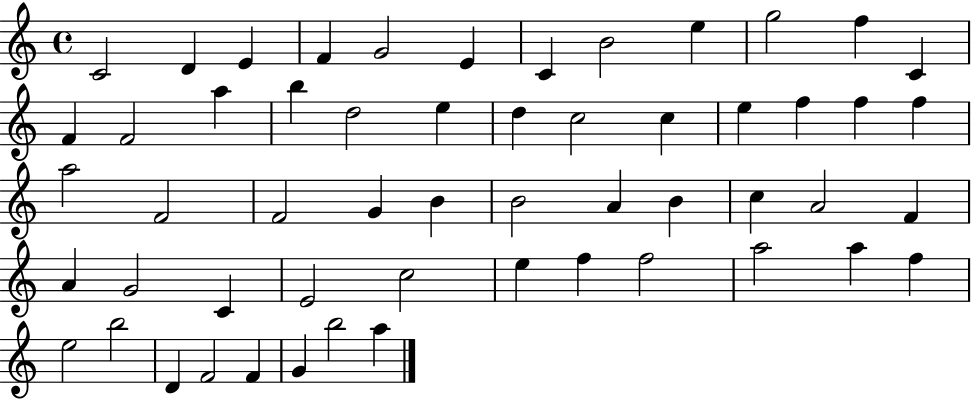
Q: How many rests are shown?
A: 0